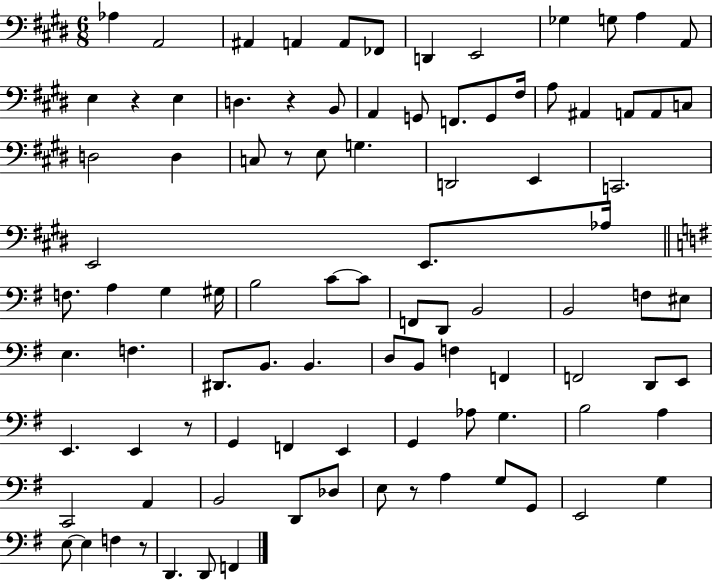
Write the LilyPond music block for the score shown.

{
  \clef bass
  \numericTimeSignature
  \time 6/8
  \key e \major
  aes4 a,2 | ais,4 a,4 a,8 fes,8 | d,4 e,2 | ges4 g8 a4 a,8 | \break e4 r4 e4 | d4. r4 b,8 | a,4 g,8 f,8. g,8 fis16 | a8 ais,4 a,8 a,8 c8 | \break d2 d4 | c8 r8 e8 g4. | d,2 e,4 | c,2. | \break e,2 e,8. aes16 | \bar "||" \break \key e \minor f8. a4 g4 gis16 | b2 c'8~ c'8 | f,8 d,8 b,2 | b,2 f8 eis8 | \break e4. f4. | dis,8. b,8. b,4. | d8 b,8 f4 f,4 | f,2 d,8 e,8 | \break e,4. e,4 r8 | g,4 f,4 e,4 | g,4 aes8 g4. | b2 a4 | \break c,2 a,4 | b,2 d,8 des8 | e8 r8 a4 g8 g,8 | e,2 g4 | \break e8~ e4 f4 r8 | d,4. d,8 f,4 | \bar "|."
}